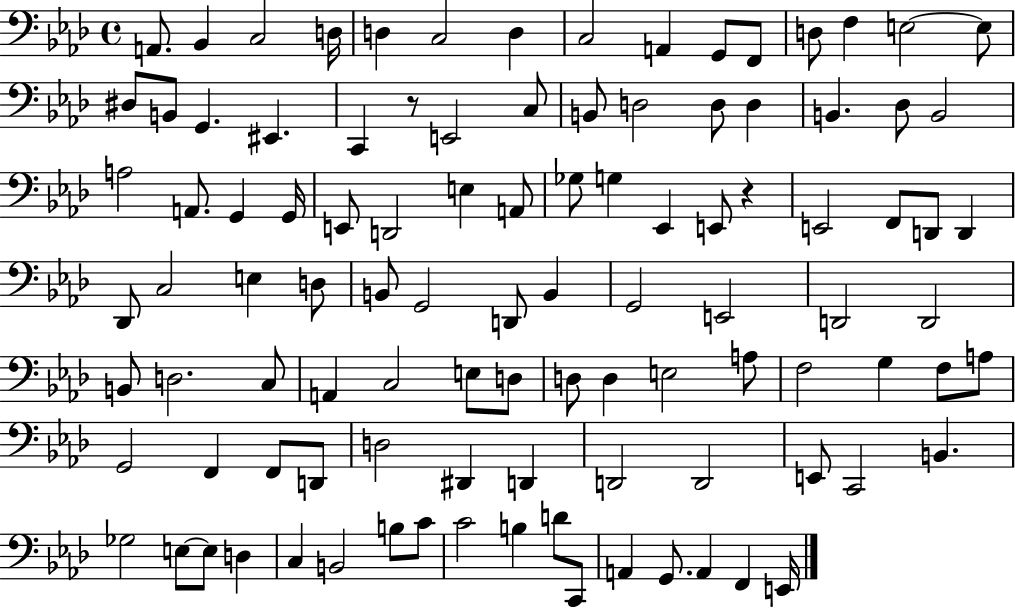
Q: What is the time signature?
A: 4/4